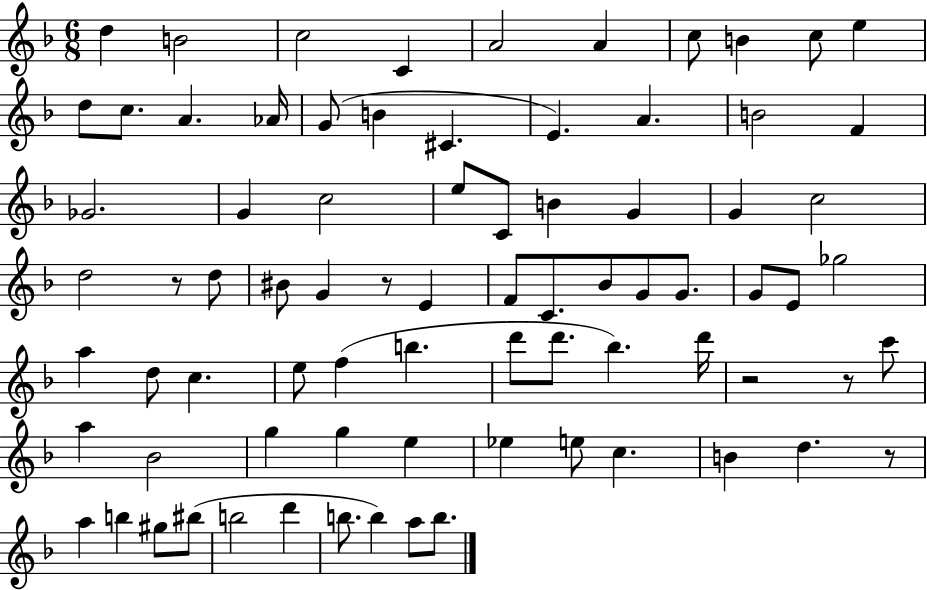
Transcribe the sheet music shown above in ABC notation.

X:1
T:
M:6/8
L:1/8
K:F
d2 =B4 | c4 C2 | A4 A2 | c =B2 c e2 |
d c3/2 A3 _A/2 | (G =B2 ^C3 | E3) A3 | =B4 F2 |
_G6 | G2 c4 | e C =B2 G2 | G2 c4 |
d4 z d | ^B G2 z E2 | F C3/2 B G G3/2 | G E _g4 |
a2 d c3 | e (f2 =b3 | d' d'3/2 b3) d'/2 | z4 z c' |
a2 B4 | g2 g2 e2 | _e2 =e c3 | =B2 d3 z |
a2 =b2 ^g (^b | =b4 d'2 | =b3/2 =b2) a =b3/2 |]